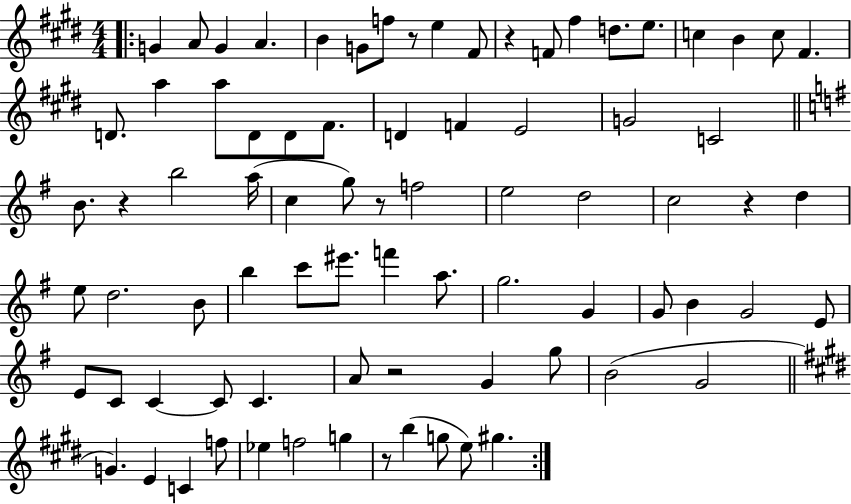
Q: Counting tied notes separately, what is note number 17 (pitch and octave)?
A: F#4